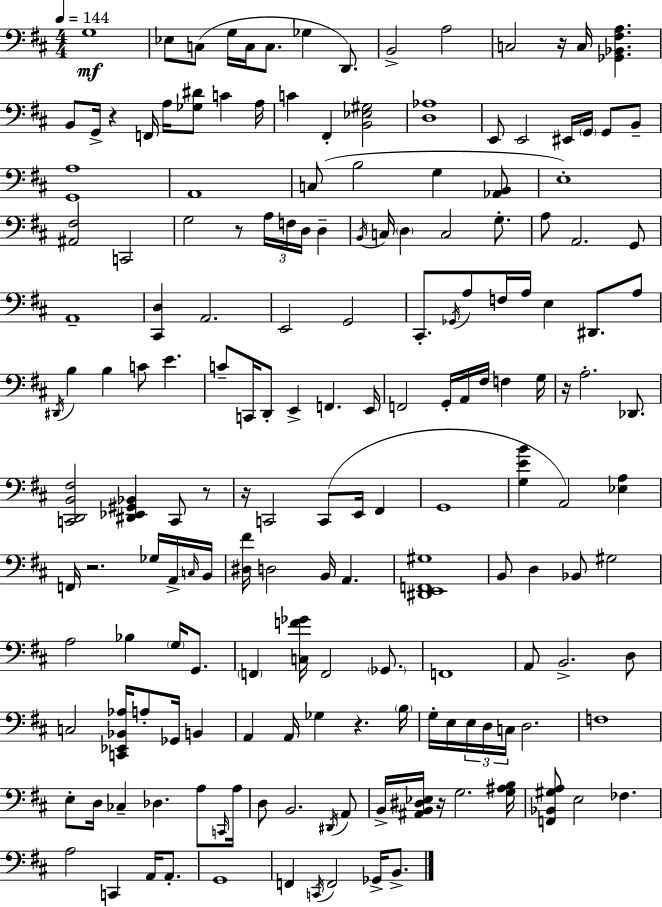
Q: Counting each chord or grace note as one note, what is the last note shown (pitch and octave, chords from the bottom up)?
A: B2